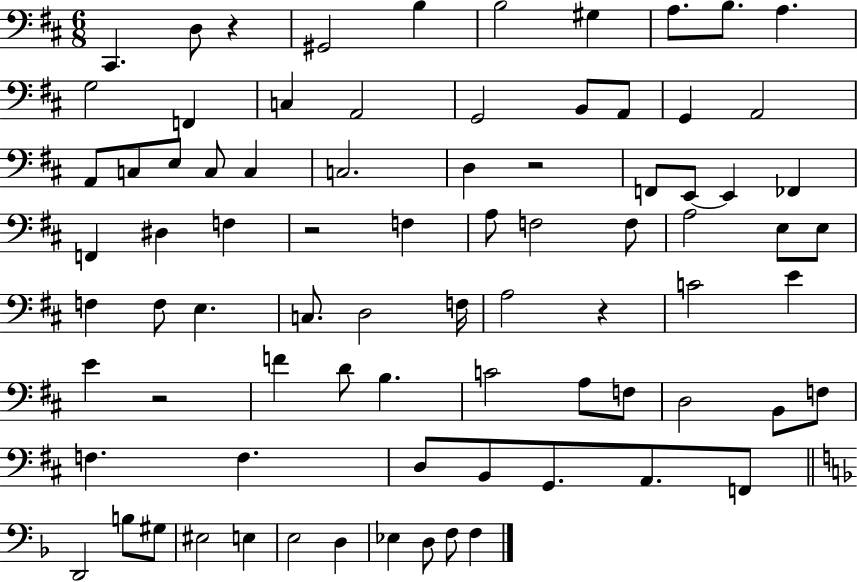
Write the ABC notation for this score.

X:1
T:
M:6/8
L:1/8
K:D clef=bass
C,,3 D, z2 | ^G,,4 B,2 | B,4 ^G,2 | A,3/2 B,3/2 A,3 |
G,4 =F,,2 | =C,2 A,,4 | G,,4 B,, A,, | G,,2 A,,4 |
A,, =C, E, =C, =C,2 | =C,6 | D,2 z4 | =F,, E,,- E,,2 _F,,2 |
=F,,2 ^D,2 =F,2 | z4 =F,2 | A, =F,4 =F, | A,4 E, E, |
=F,2 =F, E,3 | =C,3/2 D,4 =F,/2 | A,4 z2 | =C4 E2 |
E2 z4 | =F2 D B,3 | =C4 A, =F, | D,4 B,, =F, |
=F,3 =F,3 | D, B,, G,,3/2 A,,3/2 =F,, ||
K:F clef=bass
D,,4 =B, ^G, | ^E,4 =E,2 | E,4 D,2 | _E,2 D, F, F,2 |]